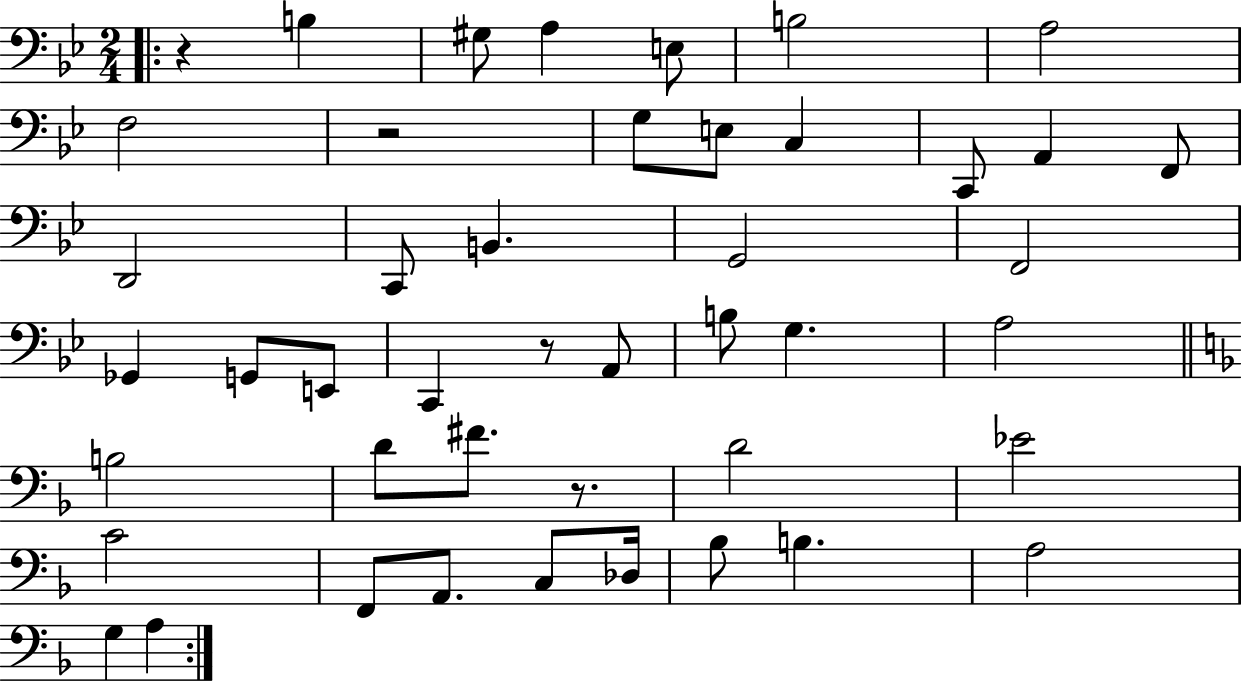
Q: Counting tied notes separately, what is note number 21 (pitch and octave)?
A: E2